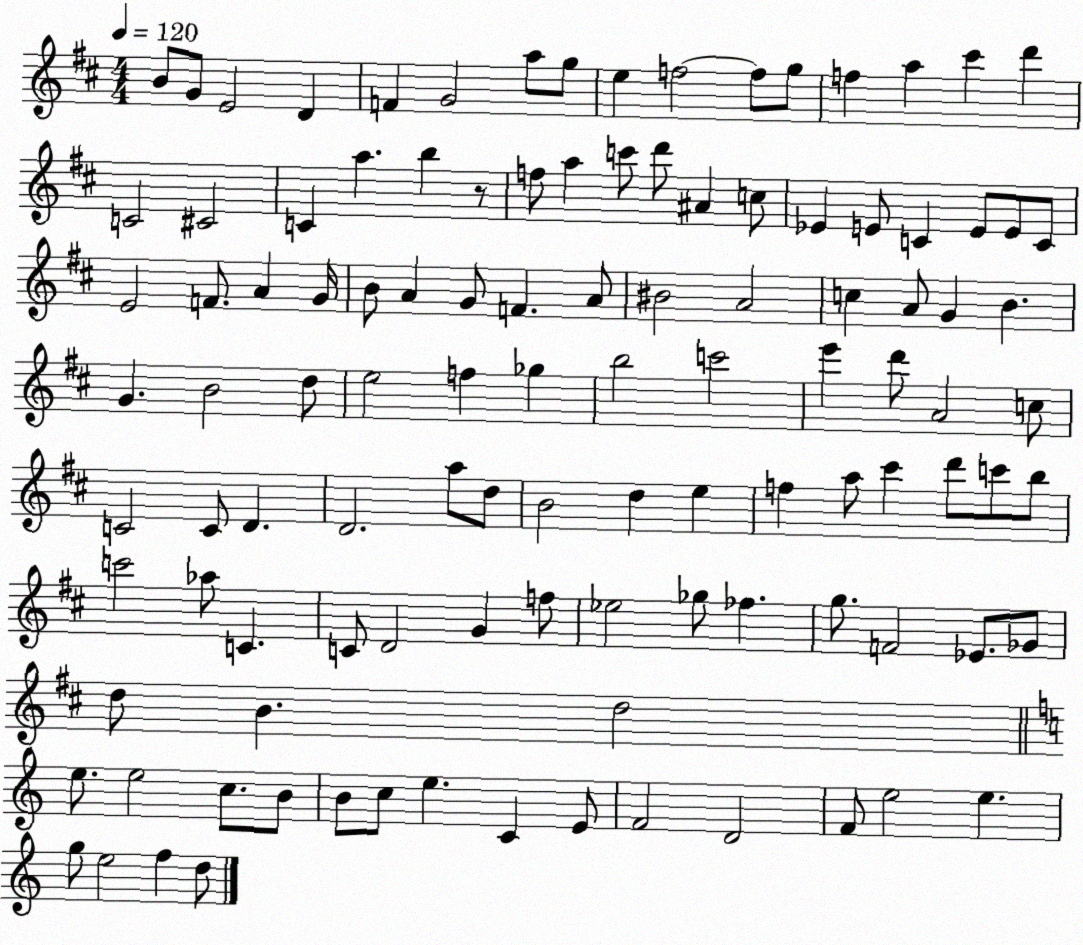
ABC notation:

X:1
T:
M:4/4
L:1/8
Q:1/4=120
K:D
B G E4 D2 | =F2 G4 a g | e2 =f4- =f g | =f2 a2 c'2 d'2 |
=C4 ^C4 | =C2 a3 b2 z | =f a2 =c' d' ^A2 =c | _E2 =E =C2 =E =E =C |
E4 =F3/2 A2 G/2 | B A2 G =F3 A | ^B4 A4 | =c2 A G2 B3 |
G3 B4 d | e4 =f2 _g2 | b4 =c'4 | e'2 d' A4 =c |
=C4 =C D3 | D6 a d | B4 d2 e2 | =f2 a c'2 d' =c' b |
=c'4 _a =C3 | =C D4 G2 =f | _e4 _g _f3 | g3/2 =F4 _E3/2 _G |
d B3 d4 ||
K:C
e3/2 e4 c3/2 B | B c e3 C2 E | F4 D4 | F e4 e3 |
g e4 f2 d |]